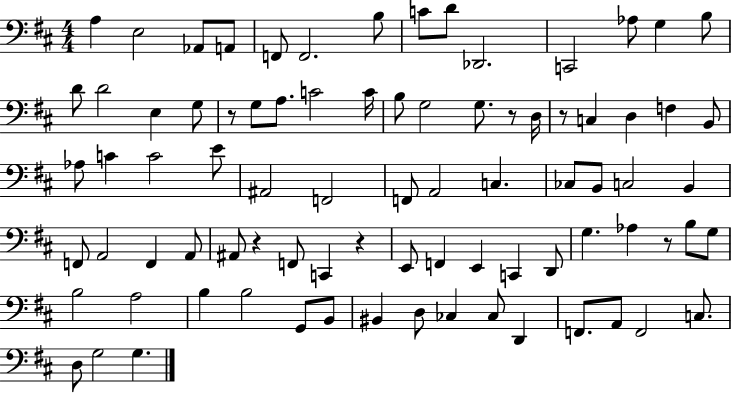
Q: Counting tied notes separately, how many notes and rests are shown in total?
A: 83